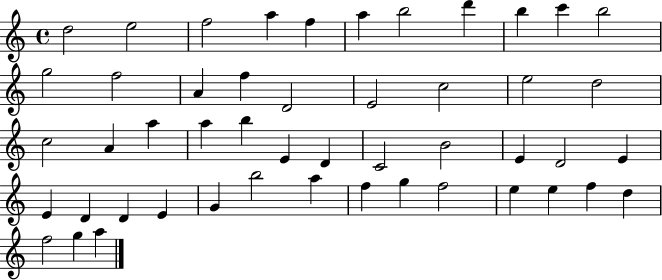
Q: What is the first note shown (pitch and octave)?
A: D5